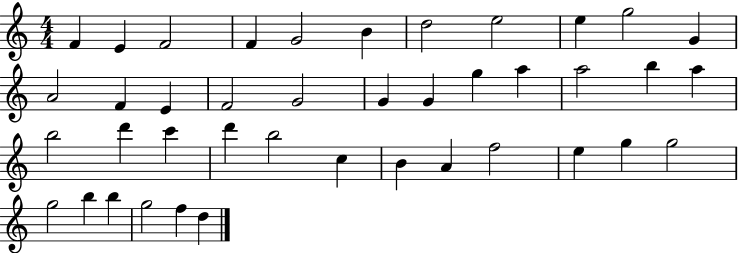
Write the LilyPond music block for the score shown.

{
  \clef treble
  \numericTimeSignature
  \time 4/4
  \key c \major
  f'4 e'4 f'2 | f'4 g'2 b'4 | d''2 e''2 | e''4 g''2 g'4 | \break a'2 f'4 e'4 | f'2 g'2 | g'4 g'4 g''4 a''4 | a''2 b''4 a''4 | \break b''2 d'''4 c'''4 | d'''4 b''2 c''4 | b'4 a'4 f''2 | e''4 g''4 g''2 | \break g''2 b''4 b''4 | g''2 f''4 d''4 | \bar "|."
}